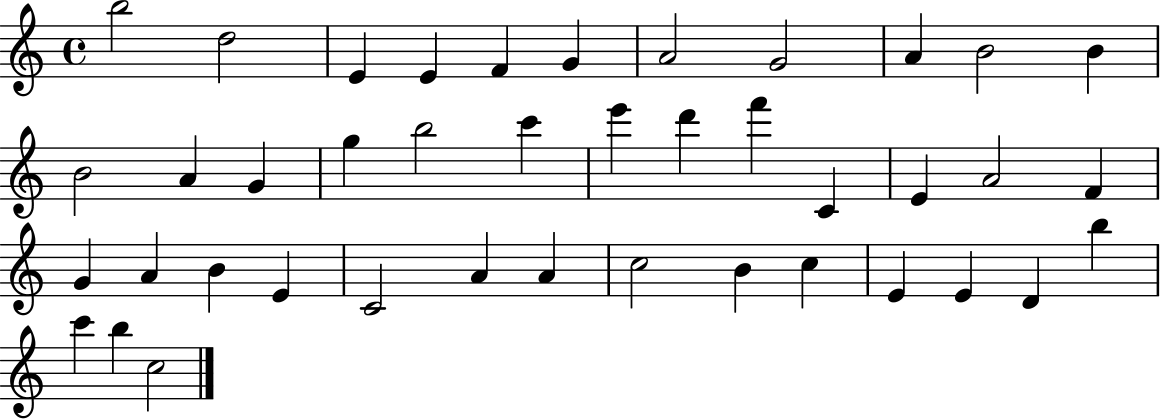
X:1
T:
M:C
L:1/8
K:C
b4 d4 | E2 E2 F2 G2 | A4 G4 | A2 B4 B2 |
B4 A2 G2 | g2 b4 c'2 | e'2 d'2 f'2 C2 | E2 A4 F2 |
G2 A2 B2 E2 | C4 A2 A2 | c4 B2 c2 | E2 E2 D2 b2 |
c'2 b2 c4 |]